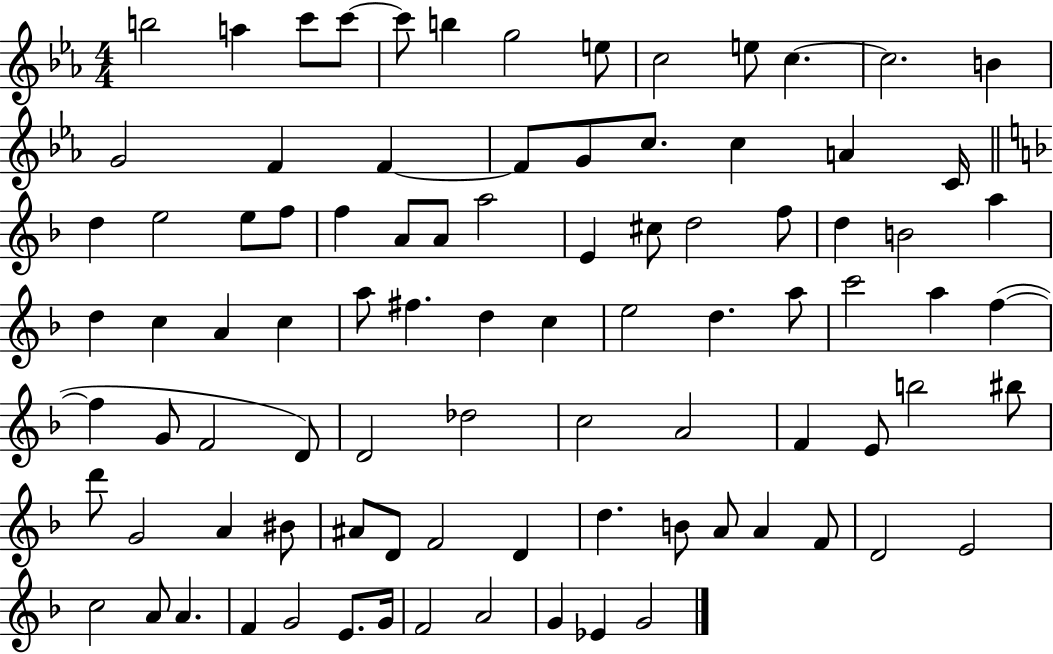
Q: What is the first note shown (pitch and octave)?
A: B5